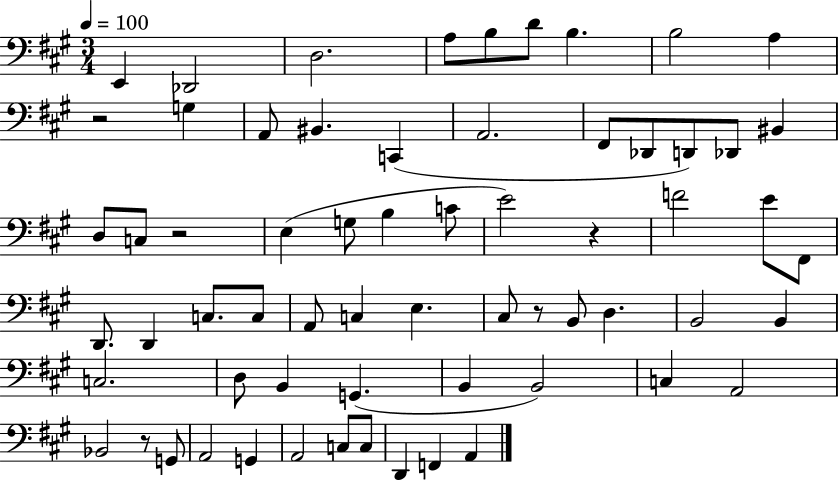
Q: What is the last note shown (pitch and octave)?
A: A2